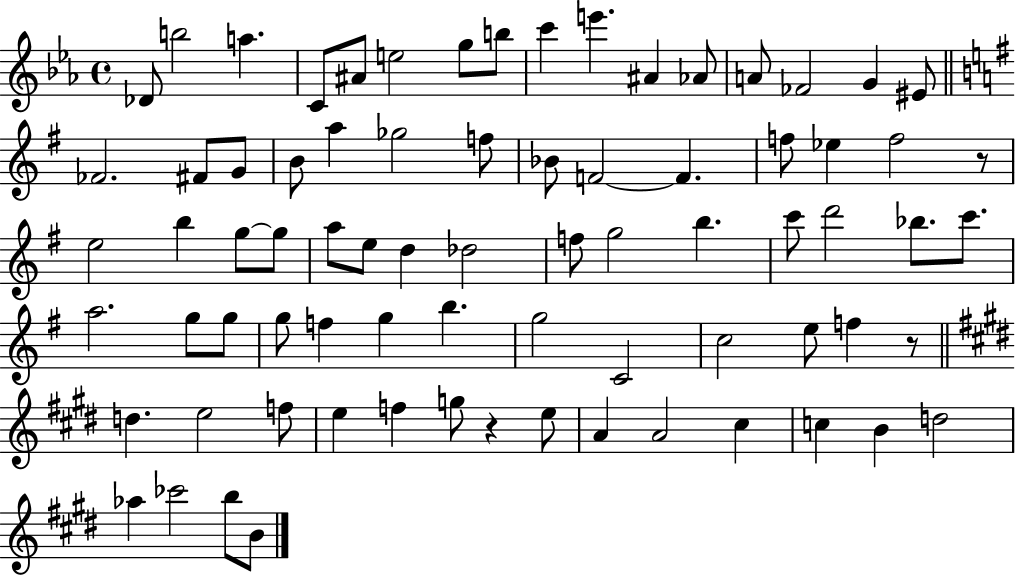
{
  \clef treble
  \time 4/4
  \defaultTimeSignature
  \key ees \major
  des'8 b''2 a''4. | c'8 ais'8 e''2 g''8 b''8 | c'''4 e'''4. ais'4 aes'8 | a'8 fes'2 g'4 eis'8 | \break \bar "||" \break \key g \major fes'2. fis'8 g'8 | b'8 a''4 ges''2 f''8 | bes'8 f'2~ f'4. | f''8 ees''4 f''2 r8 | \break e''2 b''4 g''8~ g''8 | a''8 e''8 d''4 des''2 | f''8 g''2 b''4. | c'''8 d'''2 bes''8. c'''8. | \break a''2. g''8 g''8 | g''8 f''4 g''4 b''4. | g''2 c'2 | c''2 e''8 f''4 r8 | \break \bar "||" \break \key e \major d''4. e''2 f''8 | e''4 f''4 g''8 r4 e''8 | a'4 a'2 cis''4 | c''4 b'4 d''2 | \break aes''4 ces'''2 b''8 b'8 | \bar "|."
}